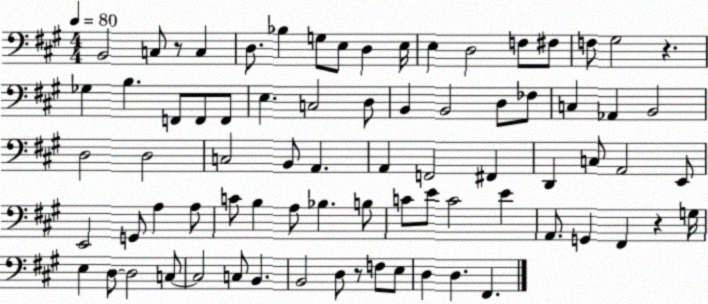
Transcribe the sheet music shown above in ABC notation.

X:1
T:
M:4/4
L:1/8
Q:1/4=80
K:A clef=bass
B,,4 =C, z =C,2 | D,3/2 _B,2 =G, E, D,2 E,/2 | E,2 D,4 =F, ^F, | =F, G,4 z3 |
_G,2 B,3 =F,, =F,, =F,, | E,3 =C,4 D, | B,,2 B,,4 D, _F, | =C,2 _A,,2 B,,4 |
D,4 D,4 | =C,4 B,, A,,3 | A,,2 =F,,4 ^F,,2 | D,,2 =C, A,,4 E,, |
E,,4 =G,, A,2 A, | =C B,2 A, _B,3 =B, | =C E =C4 E2 | A,,3/2 =G,,2 F,,2 z2 =G,/2 |
E,2 D,- D,4 =C,- | =C,4 =C, B,,3 | B,,4 D, z =F, E, | D,2 D,3 F,,3 |]